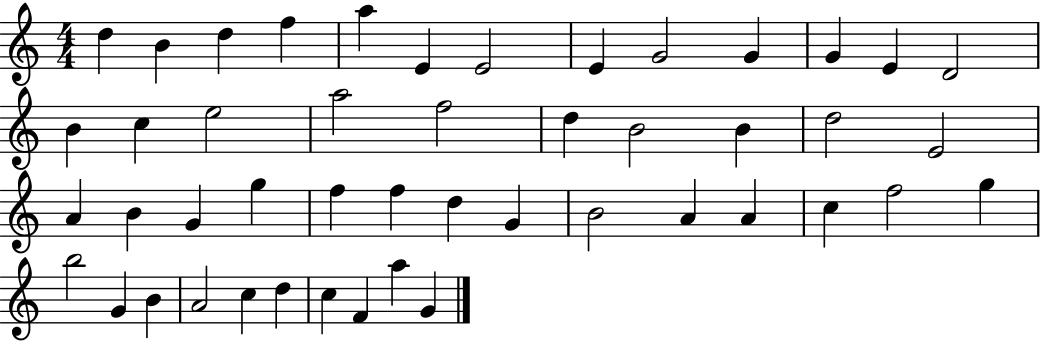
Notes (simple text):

D5/q B4/q D5/q F5/q A5/q E4/q E4/h E4/q G4/h G4/q G4/q E4/q D4/h B4/q C5/q E5/h A5/h F5/h D5/q B4/h B4/q D5/h E4/h A4/q B4/q G4/q G5/q F5/q F5/q D5/q G4/q B4/h A4/q A4/q C5/q F5/h G5/q B5/h G4/q B4/q A4/h C5/q D5/q C5/q F4/q A5/q G4/q